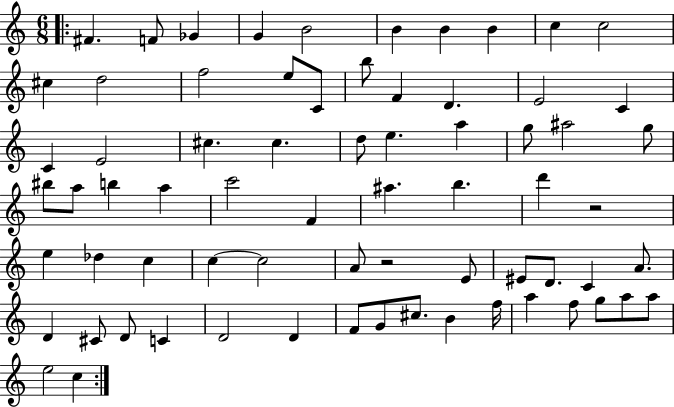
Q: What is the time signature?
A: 6/8